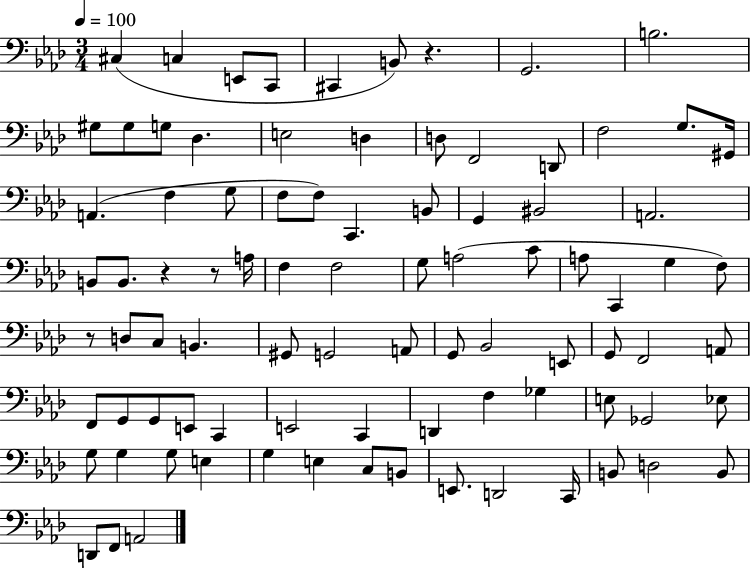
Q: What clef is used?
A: bass